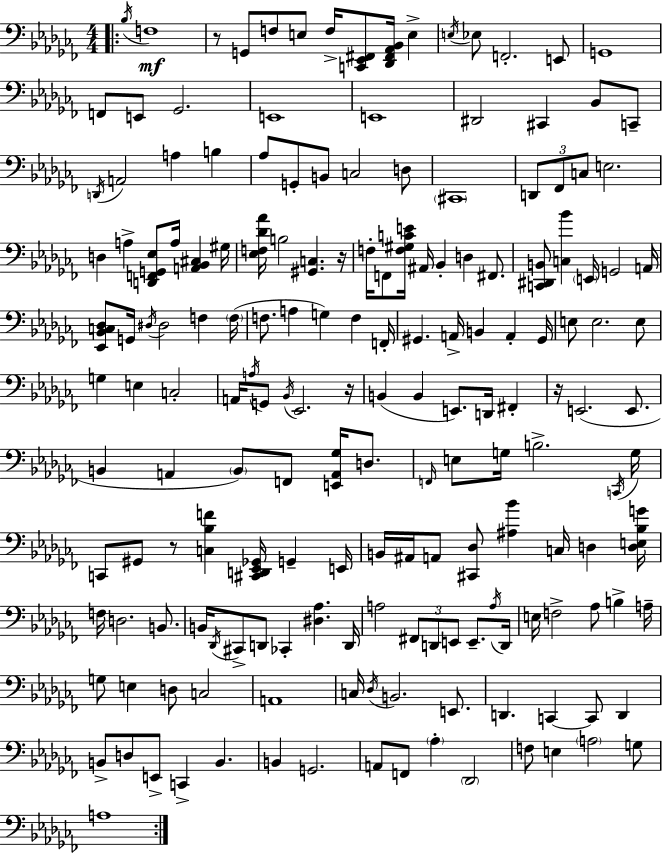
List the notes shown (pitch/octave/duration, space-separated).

{Bb3/s} F3/w R/e G2/e F3/e E3/e F3/s [C2,Eb2,F#2]/e [Db2,F#2,Ab2,Bb2]/s E3/q {E3/s} Eb3/e F2/h. E2/e G2/w F2/e E2/e Gb2/h. E2/w E2/w D#2/h C#2/q Bb2/e C2/e {D2/s} A2/h A3/q B3/q Ab3/e G2/e B2/e C3/h D3/e C#2/w 3(D2/e Fb2/e C3/e) E3/h. D3/q A3/q [D2,F2,G2,Eb3]/e A3/s [A2,Bb2,C#3]/q G#3/s [Eb3,F3,Db4,Ab4]/s B3/h [G#2,C3]/q. R/s F3/s F2/e [F3,G#3,C4,E4]/s A#2/s Bb2/q D3/q F#2/e. [C2,D#2,B2]/e [C3,Bb4]/q E2/s G2/h A2/s [Eb2,Bb2,C3,Db3]/e G2/s {D#3/s} D#3/h F3/q F3/s F3/e. A3/q G3/q F3/q F2/s G#2/q. A2/s B2/q A2/q G#2/s E3/e E3/h. E3/e G3/q E3/q C3/h A2/s {A3/s} G2/e {Bb2/s} Eb2/h. R/s B2/q B2/q E2/e. D2/s F#2/q R/s E2/h. E2/e. B2/q A2/q B2/e F2/e [E2,A2,Gb3]/s D3/e. {F2/s} E3/e G3/s B3/h. {C2/s} G3/s C2/e G#2/e R/e [C3,Bb3,F4]/q [C#2,D2,Eb2,Gb2]/s G2/q E2/s B2/s A#2/s A2/e [C#2,Db3]/e [A#3,Bb4]/q C3/s D3/q [D3,E3,Bb3,G4]/s F3/s D3/h. B2/e. B2/s {Db2/s} C#2/e D2/e Cb2/q [D#3,Ab3]/q. D2/s A3/h 3(F#2/e D2/e E2/e) E2/e. {A3/s} D2/s E3/s F3/h Ab3/e B3/q A3/s G3/e E3/q D3/e C3/h A2/w C3/s {Db3/s} B2/h. E2/e. D2/q. C2/q C2/e D2/q B2/e D3/e E2/e C2/q B2/q. B2/q G2/h. A2/e F2/e Ab3/q Db2/h F3/e E3/q A3/h G3/e A3/w